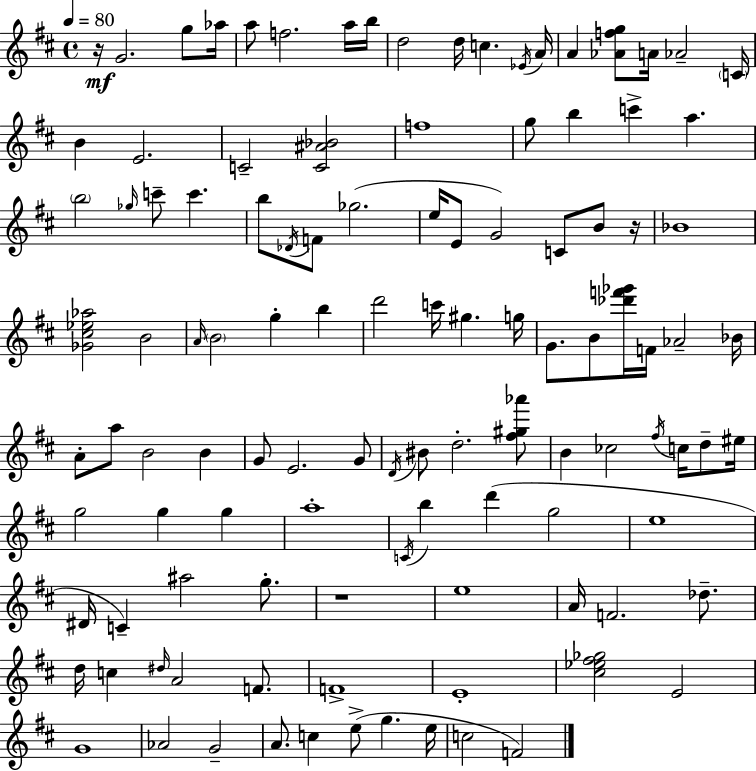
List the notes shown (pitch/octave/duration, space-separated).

R/s G4/h. G5/e Ab5/s A5/e F5/h. A5/s B5/s D5/h D5/s C5/q. {Eb4/s} A4/s A4/q [Ab4,F5,G5]/e A4/s Ab4/h C4/s B4/q E4/h. C4/h [C4,A#4,Bb4]/h F5/w G5/e B5/q C6/q A5/q. B5/h {Gb5/s} C6/e C6/q. B5/e {Db4/s} F4/e Gb5/h. E5/s E4/e G4/h C4/e B4/e R/s Bb4/w [Gb4,C#5,Eb5,Ab5]/h B4/h {A4/s} B4/h G5/q B5/q D6/h C6/s G#5/q. G5/s G4/e. B4/e [Db6,F6,Gb6]/s F4/s Ab4/h Bb4/s A4/e A5/e B4/h B4/q G4/e E4/h. G4/e {D4/s} B#4/e D5/h. [F#5,G#5,Ab6]/e B4/q Cb5/h {F#5/s} C5/s D5/e E#5/s G5/h G5/q G5/q A5/w {C4/s} B5/q D6/q G5/h E5/w D#4/s C4/q A#5/h G5/e. R/w E5/w A4/s F4/h. Db5/e. D5/s C5/q {D#5/s} A4/h F4/e. F4/w E4/w [C#5,Eb5,F#5,Gb5]/h E4/h G4/w Ab4/h G4/h A4/e. C5/q E5/e G5/q. E5/s C5/h F4/h